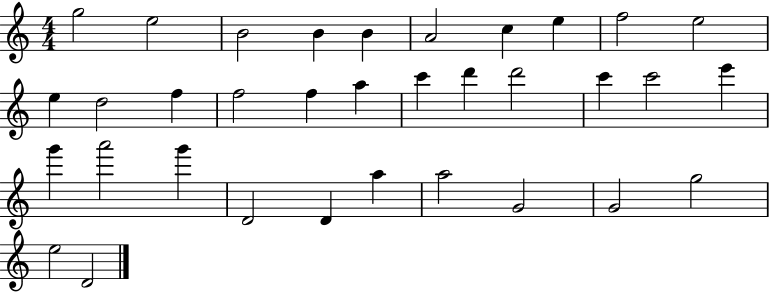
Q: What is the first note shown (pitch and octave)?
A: G5